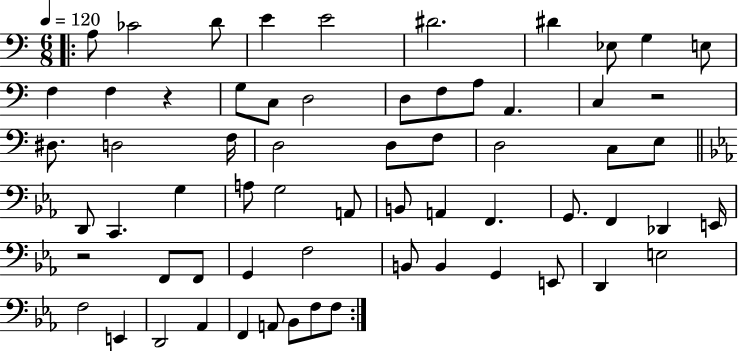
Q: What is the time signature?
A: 6/8